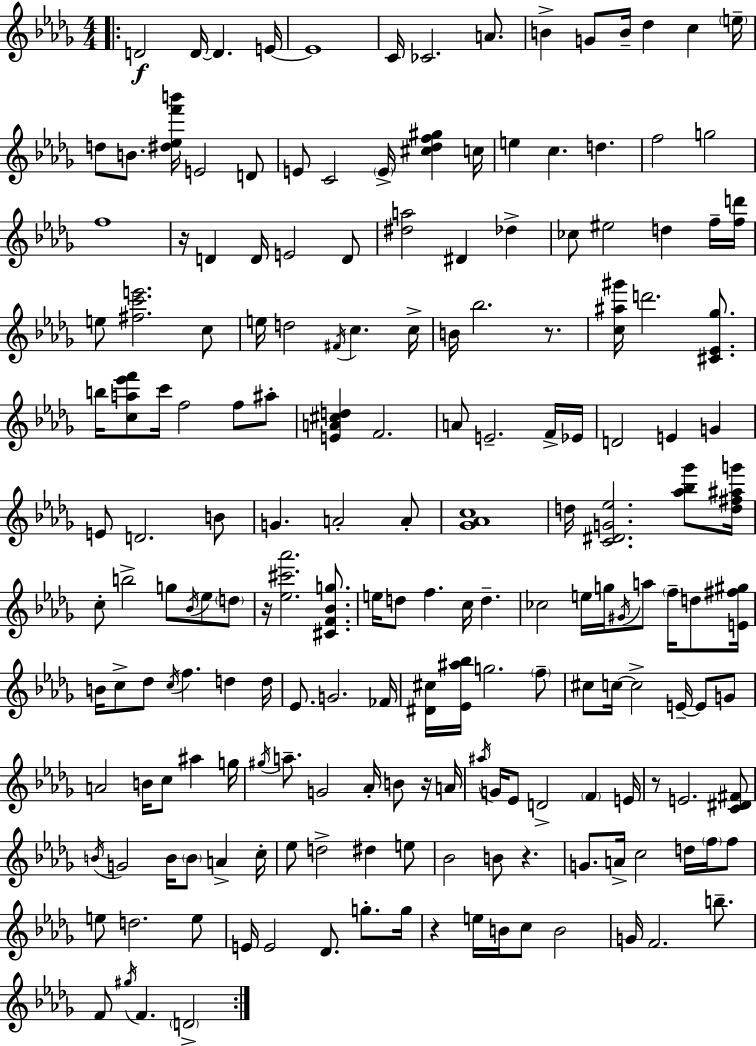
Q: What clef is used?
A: treble